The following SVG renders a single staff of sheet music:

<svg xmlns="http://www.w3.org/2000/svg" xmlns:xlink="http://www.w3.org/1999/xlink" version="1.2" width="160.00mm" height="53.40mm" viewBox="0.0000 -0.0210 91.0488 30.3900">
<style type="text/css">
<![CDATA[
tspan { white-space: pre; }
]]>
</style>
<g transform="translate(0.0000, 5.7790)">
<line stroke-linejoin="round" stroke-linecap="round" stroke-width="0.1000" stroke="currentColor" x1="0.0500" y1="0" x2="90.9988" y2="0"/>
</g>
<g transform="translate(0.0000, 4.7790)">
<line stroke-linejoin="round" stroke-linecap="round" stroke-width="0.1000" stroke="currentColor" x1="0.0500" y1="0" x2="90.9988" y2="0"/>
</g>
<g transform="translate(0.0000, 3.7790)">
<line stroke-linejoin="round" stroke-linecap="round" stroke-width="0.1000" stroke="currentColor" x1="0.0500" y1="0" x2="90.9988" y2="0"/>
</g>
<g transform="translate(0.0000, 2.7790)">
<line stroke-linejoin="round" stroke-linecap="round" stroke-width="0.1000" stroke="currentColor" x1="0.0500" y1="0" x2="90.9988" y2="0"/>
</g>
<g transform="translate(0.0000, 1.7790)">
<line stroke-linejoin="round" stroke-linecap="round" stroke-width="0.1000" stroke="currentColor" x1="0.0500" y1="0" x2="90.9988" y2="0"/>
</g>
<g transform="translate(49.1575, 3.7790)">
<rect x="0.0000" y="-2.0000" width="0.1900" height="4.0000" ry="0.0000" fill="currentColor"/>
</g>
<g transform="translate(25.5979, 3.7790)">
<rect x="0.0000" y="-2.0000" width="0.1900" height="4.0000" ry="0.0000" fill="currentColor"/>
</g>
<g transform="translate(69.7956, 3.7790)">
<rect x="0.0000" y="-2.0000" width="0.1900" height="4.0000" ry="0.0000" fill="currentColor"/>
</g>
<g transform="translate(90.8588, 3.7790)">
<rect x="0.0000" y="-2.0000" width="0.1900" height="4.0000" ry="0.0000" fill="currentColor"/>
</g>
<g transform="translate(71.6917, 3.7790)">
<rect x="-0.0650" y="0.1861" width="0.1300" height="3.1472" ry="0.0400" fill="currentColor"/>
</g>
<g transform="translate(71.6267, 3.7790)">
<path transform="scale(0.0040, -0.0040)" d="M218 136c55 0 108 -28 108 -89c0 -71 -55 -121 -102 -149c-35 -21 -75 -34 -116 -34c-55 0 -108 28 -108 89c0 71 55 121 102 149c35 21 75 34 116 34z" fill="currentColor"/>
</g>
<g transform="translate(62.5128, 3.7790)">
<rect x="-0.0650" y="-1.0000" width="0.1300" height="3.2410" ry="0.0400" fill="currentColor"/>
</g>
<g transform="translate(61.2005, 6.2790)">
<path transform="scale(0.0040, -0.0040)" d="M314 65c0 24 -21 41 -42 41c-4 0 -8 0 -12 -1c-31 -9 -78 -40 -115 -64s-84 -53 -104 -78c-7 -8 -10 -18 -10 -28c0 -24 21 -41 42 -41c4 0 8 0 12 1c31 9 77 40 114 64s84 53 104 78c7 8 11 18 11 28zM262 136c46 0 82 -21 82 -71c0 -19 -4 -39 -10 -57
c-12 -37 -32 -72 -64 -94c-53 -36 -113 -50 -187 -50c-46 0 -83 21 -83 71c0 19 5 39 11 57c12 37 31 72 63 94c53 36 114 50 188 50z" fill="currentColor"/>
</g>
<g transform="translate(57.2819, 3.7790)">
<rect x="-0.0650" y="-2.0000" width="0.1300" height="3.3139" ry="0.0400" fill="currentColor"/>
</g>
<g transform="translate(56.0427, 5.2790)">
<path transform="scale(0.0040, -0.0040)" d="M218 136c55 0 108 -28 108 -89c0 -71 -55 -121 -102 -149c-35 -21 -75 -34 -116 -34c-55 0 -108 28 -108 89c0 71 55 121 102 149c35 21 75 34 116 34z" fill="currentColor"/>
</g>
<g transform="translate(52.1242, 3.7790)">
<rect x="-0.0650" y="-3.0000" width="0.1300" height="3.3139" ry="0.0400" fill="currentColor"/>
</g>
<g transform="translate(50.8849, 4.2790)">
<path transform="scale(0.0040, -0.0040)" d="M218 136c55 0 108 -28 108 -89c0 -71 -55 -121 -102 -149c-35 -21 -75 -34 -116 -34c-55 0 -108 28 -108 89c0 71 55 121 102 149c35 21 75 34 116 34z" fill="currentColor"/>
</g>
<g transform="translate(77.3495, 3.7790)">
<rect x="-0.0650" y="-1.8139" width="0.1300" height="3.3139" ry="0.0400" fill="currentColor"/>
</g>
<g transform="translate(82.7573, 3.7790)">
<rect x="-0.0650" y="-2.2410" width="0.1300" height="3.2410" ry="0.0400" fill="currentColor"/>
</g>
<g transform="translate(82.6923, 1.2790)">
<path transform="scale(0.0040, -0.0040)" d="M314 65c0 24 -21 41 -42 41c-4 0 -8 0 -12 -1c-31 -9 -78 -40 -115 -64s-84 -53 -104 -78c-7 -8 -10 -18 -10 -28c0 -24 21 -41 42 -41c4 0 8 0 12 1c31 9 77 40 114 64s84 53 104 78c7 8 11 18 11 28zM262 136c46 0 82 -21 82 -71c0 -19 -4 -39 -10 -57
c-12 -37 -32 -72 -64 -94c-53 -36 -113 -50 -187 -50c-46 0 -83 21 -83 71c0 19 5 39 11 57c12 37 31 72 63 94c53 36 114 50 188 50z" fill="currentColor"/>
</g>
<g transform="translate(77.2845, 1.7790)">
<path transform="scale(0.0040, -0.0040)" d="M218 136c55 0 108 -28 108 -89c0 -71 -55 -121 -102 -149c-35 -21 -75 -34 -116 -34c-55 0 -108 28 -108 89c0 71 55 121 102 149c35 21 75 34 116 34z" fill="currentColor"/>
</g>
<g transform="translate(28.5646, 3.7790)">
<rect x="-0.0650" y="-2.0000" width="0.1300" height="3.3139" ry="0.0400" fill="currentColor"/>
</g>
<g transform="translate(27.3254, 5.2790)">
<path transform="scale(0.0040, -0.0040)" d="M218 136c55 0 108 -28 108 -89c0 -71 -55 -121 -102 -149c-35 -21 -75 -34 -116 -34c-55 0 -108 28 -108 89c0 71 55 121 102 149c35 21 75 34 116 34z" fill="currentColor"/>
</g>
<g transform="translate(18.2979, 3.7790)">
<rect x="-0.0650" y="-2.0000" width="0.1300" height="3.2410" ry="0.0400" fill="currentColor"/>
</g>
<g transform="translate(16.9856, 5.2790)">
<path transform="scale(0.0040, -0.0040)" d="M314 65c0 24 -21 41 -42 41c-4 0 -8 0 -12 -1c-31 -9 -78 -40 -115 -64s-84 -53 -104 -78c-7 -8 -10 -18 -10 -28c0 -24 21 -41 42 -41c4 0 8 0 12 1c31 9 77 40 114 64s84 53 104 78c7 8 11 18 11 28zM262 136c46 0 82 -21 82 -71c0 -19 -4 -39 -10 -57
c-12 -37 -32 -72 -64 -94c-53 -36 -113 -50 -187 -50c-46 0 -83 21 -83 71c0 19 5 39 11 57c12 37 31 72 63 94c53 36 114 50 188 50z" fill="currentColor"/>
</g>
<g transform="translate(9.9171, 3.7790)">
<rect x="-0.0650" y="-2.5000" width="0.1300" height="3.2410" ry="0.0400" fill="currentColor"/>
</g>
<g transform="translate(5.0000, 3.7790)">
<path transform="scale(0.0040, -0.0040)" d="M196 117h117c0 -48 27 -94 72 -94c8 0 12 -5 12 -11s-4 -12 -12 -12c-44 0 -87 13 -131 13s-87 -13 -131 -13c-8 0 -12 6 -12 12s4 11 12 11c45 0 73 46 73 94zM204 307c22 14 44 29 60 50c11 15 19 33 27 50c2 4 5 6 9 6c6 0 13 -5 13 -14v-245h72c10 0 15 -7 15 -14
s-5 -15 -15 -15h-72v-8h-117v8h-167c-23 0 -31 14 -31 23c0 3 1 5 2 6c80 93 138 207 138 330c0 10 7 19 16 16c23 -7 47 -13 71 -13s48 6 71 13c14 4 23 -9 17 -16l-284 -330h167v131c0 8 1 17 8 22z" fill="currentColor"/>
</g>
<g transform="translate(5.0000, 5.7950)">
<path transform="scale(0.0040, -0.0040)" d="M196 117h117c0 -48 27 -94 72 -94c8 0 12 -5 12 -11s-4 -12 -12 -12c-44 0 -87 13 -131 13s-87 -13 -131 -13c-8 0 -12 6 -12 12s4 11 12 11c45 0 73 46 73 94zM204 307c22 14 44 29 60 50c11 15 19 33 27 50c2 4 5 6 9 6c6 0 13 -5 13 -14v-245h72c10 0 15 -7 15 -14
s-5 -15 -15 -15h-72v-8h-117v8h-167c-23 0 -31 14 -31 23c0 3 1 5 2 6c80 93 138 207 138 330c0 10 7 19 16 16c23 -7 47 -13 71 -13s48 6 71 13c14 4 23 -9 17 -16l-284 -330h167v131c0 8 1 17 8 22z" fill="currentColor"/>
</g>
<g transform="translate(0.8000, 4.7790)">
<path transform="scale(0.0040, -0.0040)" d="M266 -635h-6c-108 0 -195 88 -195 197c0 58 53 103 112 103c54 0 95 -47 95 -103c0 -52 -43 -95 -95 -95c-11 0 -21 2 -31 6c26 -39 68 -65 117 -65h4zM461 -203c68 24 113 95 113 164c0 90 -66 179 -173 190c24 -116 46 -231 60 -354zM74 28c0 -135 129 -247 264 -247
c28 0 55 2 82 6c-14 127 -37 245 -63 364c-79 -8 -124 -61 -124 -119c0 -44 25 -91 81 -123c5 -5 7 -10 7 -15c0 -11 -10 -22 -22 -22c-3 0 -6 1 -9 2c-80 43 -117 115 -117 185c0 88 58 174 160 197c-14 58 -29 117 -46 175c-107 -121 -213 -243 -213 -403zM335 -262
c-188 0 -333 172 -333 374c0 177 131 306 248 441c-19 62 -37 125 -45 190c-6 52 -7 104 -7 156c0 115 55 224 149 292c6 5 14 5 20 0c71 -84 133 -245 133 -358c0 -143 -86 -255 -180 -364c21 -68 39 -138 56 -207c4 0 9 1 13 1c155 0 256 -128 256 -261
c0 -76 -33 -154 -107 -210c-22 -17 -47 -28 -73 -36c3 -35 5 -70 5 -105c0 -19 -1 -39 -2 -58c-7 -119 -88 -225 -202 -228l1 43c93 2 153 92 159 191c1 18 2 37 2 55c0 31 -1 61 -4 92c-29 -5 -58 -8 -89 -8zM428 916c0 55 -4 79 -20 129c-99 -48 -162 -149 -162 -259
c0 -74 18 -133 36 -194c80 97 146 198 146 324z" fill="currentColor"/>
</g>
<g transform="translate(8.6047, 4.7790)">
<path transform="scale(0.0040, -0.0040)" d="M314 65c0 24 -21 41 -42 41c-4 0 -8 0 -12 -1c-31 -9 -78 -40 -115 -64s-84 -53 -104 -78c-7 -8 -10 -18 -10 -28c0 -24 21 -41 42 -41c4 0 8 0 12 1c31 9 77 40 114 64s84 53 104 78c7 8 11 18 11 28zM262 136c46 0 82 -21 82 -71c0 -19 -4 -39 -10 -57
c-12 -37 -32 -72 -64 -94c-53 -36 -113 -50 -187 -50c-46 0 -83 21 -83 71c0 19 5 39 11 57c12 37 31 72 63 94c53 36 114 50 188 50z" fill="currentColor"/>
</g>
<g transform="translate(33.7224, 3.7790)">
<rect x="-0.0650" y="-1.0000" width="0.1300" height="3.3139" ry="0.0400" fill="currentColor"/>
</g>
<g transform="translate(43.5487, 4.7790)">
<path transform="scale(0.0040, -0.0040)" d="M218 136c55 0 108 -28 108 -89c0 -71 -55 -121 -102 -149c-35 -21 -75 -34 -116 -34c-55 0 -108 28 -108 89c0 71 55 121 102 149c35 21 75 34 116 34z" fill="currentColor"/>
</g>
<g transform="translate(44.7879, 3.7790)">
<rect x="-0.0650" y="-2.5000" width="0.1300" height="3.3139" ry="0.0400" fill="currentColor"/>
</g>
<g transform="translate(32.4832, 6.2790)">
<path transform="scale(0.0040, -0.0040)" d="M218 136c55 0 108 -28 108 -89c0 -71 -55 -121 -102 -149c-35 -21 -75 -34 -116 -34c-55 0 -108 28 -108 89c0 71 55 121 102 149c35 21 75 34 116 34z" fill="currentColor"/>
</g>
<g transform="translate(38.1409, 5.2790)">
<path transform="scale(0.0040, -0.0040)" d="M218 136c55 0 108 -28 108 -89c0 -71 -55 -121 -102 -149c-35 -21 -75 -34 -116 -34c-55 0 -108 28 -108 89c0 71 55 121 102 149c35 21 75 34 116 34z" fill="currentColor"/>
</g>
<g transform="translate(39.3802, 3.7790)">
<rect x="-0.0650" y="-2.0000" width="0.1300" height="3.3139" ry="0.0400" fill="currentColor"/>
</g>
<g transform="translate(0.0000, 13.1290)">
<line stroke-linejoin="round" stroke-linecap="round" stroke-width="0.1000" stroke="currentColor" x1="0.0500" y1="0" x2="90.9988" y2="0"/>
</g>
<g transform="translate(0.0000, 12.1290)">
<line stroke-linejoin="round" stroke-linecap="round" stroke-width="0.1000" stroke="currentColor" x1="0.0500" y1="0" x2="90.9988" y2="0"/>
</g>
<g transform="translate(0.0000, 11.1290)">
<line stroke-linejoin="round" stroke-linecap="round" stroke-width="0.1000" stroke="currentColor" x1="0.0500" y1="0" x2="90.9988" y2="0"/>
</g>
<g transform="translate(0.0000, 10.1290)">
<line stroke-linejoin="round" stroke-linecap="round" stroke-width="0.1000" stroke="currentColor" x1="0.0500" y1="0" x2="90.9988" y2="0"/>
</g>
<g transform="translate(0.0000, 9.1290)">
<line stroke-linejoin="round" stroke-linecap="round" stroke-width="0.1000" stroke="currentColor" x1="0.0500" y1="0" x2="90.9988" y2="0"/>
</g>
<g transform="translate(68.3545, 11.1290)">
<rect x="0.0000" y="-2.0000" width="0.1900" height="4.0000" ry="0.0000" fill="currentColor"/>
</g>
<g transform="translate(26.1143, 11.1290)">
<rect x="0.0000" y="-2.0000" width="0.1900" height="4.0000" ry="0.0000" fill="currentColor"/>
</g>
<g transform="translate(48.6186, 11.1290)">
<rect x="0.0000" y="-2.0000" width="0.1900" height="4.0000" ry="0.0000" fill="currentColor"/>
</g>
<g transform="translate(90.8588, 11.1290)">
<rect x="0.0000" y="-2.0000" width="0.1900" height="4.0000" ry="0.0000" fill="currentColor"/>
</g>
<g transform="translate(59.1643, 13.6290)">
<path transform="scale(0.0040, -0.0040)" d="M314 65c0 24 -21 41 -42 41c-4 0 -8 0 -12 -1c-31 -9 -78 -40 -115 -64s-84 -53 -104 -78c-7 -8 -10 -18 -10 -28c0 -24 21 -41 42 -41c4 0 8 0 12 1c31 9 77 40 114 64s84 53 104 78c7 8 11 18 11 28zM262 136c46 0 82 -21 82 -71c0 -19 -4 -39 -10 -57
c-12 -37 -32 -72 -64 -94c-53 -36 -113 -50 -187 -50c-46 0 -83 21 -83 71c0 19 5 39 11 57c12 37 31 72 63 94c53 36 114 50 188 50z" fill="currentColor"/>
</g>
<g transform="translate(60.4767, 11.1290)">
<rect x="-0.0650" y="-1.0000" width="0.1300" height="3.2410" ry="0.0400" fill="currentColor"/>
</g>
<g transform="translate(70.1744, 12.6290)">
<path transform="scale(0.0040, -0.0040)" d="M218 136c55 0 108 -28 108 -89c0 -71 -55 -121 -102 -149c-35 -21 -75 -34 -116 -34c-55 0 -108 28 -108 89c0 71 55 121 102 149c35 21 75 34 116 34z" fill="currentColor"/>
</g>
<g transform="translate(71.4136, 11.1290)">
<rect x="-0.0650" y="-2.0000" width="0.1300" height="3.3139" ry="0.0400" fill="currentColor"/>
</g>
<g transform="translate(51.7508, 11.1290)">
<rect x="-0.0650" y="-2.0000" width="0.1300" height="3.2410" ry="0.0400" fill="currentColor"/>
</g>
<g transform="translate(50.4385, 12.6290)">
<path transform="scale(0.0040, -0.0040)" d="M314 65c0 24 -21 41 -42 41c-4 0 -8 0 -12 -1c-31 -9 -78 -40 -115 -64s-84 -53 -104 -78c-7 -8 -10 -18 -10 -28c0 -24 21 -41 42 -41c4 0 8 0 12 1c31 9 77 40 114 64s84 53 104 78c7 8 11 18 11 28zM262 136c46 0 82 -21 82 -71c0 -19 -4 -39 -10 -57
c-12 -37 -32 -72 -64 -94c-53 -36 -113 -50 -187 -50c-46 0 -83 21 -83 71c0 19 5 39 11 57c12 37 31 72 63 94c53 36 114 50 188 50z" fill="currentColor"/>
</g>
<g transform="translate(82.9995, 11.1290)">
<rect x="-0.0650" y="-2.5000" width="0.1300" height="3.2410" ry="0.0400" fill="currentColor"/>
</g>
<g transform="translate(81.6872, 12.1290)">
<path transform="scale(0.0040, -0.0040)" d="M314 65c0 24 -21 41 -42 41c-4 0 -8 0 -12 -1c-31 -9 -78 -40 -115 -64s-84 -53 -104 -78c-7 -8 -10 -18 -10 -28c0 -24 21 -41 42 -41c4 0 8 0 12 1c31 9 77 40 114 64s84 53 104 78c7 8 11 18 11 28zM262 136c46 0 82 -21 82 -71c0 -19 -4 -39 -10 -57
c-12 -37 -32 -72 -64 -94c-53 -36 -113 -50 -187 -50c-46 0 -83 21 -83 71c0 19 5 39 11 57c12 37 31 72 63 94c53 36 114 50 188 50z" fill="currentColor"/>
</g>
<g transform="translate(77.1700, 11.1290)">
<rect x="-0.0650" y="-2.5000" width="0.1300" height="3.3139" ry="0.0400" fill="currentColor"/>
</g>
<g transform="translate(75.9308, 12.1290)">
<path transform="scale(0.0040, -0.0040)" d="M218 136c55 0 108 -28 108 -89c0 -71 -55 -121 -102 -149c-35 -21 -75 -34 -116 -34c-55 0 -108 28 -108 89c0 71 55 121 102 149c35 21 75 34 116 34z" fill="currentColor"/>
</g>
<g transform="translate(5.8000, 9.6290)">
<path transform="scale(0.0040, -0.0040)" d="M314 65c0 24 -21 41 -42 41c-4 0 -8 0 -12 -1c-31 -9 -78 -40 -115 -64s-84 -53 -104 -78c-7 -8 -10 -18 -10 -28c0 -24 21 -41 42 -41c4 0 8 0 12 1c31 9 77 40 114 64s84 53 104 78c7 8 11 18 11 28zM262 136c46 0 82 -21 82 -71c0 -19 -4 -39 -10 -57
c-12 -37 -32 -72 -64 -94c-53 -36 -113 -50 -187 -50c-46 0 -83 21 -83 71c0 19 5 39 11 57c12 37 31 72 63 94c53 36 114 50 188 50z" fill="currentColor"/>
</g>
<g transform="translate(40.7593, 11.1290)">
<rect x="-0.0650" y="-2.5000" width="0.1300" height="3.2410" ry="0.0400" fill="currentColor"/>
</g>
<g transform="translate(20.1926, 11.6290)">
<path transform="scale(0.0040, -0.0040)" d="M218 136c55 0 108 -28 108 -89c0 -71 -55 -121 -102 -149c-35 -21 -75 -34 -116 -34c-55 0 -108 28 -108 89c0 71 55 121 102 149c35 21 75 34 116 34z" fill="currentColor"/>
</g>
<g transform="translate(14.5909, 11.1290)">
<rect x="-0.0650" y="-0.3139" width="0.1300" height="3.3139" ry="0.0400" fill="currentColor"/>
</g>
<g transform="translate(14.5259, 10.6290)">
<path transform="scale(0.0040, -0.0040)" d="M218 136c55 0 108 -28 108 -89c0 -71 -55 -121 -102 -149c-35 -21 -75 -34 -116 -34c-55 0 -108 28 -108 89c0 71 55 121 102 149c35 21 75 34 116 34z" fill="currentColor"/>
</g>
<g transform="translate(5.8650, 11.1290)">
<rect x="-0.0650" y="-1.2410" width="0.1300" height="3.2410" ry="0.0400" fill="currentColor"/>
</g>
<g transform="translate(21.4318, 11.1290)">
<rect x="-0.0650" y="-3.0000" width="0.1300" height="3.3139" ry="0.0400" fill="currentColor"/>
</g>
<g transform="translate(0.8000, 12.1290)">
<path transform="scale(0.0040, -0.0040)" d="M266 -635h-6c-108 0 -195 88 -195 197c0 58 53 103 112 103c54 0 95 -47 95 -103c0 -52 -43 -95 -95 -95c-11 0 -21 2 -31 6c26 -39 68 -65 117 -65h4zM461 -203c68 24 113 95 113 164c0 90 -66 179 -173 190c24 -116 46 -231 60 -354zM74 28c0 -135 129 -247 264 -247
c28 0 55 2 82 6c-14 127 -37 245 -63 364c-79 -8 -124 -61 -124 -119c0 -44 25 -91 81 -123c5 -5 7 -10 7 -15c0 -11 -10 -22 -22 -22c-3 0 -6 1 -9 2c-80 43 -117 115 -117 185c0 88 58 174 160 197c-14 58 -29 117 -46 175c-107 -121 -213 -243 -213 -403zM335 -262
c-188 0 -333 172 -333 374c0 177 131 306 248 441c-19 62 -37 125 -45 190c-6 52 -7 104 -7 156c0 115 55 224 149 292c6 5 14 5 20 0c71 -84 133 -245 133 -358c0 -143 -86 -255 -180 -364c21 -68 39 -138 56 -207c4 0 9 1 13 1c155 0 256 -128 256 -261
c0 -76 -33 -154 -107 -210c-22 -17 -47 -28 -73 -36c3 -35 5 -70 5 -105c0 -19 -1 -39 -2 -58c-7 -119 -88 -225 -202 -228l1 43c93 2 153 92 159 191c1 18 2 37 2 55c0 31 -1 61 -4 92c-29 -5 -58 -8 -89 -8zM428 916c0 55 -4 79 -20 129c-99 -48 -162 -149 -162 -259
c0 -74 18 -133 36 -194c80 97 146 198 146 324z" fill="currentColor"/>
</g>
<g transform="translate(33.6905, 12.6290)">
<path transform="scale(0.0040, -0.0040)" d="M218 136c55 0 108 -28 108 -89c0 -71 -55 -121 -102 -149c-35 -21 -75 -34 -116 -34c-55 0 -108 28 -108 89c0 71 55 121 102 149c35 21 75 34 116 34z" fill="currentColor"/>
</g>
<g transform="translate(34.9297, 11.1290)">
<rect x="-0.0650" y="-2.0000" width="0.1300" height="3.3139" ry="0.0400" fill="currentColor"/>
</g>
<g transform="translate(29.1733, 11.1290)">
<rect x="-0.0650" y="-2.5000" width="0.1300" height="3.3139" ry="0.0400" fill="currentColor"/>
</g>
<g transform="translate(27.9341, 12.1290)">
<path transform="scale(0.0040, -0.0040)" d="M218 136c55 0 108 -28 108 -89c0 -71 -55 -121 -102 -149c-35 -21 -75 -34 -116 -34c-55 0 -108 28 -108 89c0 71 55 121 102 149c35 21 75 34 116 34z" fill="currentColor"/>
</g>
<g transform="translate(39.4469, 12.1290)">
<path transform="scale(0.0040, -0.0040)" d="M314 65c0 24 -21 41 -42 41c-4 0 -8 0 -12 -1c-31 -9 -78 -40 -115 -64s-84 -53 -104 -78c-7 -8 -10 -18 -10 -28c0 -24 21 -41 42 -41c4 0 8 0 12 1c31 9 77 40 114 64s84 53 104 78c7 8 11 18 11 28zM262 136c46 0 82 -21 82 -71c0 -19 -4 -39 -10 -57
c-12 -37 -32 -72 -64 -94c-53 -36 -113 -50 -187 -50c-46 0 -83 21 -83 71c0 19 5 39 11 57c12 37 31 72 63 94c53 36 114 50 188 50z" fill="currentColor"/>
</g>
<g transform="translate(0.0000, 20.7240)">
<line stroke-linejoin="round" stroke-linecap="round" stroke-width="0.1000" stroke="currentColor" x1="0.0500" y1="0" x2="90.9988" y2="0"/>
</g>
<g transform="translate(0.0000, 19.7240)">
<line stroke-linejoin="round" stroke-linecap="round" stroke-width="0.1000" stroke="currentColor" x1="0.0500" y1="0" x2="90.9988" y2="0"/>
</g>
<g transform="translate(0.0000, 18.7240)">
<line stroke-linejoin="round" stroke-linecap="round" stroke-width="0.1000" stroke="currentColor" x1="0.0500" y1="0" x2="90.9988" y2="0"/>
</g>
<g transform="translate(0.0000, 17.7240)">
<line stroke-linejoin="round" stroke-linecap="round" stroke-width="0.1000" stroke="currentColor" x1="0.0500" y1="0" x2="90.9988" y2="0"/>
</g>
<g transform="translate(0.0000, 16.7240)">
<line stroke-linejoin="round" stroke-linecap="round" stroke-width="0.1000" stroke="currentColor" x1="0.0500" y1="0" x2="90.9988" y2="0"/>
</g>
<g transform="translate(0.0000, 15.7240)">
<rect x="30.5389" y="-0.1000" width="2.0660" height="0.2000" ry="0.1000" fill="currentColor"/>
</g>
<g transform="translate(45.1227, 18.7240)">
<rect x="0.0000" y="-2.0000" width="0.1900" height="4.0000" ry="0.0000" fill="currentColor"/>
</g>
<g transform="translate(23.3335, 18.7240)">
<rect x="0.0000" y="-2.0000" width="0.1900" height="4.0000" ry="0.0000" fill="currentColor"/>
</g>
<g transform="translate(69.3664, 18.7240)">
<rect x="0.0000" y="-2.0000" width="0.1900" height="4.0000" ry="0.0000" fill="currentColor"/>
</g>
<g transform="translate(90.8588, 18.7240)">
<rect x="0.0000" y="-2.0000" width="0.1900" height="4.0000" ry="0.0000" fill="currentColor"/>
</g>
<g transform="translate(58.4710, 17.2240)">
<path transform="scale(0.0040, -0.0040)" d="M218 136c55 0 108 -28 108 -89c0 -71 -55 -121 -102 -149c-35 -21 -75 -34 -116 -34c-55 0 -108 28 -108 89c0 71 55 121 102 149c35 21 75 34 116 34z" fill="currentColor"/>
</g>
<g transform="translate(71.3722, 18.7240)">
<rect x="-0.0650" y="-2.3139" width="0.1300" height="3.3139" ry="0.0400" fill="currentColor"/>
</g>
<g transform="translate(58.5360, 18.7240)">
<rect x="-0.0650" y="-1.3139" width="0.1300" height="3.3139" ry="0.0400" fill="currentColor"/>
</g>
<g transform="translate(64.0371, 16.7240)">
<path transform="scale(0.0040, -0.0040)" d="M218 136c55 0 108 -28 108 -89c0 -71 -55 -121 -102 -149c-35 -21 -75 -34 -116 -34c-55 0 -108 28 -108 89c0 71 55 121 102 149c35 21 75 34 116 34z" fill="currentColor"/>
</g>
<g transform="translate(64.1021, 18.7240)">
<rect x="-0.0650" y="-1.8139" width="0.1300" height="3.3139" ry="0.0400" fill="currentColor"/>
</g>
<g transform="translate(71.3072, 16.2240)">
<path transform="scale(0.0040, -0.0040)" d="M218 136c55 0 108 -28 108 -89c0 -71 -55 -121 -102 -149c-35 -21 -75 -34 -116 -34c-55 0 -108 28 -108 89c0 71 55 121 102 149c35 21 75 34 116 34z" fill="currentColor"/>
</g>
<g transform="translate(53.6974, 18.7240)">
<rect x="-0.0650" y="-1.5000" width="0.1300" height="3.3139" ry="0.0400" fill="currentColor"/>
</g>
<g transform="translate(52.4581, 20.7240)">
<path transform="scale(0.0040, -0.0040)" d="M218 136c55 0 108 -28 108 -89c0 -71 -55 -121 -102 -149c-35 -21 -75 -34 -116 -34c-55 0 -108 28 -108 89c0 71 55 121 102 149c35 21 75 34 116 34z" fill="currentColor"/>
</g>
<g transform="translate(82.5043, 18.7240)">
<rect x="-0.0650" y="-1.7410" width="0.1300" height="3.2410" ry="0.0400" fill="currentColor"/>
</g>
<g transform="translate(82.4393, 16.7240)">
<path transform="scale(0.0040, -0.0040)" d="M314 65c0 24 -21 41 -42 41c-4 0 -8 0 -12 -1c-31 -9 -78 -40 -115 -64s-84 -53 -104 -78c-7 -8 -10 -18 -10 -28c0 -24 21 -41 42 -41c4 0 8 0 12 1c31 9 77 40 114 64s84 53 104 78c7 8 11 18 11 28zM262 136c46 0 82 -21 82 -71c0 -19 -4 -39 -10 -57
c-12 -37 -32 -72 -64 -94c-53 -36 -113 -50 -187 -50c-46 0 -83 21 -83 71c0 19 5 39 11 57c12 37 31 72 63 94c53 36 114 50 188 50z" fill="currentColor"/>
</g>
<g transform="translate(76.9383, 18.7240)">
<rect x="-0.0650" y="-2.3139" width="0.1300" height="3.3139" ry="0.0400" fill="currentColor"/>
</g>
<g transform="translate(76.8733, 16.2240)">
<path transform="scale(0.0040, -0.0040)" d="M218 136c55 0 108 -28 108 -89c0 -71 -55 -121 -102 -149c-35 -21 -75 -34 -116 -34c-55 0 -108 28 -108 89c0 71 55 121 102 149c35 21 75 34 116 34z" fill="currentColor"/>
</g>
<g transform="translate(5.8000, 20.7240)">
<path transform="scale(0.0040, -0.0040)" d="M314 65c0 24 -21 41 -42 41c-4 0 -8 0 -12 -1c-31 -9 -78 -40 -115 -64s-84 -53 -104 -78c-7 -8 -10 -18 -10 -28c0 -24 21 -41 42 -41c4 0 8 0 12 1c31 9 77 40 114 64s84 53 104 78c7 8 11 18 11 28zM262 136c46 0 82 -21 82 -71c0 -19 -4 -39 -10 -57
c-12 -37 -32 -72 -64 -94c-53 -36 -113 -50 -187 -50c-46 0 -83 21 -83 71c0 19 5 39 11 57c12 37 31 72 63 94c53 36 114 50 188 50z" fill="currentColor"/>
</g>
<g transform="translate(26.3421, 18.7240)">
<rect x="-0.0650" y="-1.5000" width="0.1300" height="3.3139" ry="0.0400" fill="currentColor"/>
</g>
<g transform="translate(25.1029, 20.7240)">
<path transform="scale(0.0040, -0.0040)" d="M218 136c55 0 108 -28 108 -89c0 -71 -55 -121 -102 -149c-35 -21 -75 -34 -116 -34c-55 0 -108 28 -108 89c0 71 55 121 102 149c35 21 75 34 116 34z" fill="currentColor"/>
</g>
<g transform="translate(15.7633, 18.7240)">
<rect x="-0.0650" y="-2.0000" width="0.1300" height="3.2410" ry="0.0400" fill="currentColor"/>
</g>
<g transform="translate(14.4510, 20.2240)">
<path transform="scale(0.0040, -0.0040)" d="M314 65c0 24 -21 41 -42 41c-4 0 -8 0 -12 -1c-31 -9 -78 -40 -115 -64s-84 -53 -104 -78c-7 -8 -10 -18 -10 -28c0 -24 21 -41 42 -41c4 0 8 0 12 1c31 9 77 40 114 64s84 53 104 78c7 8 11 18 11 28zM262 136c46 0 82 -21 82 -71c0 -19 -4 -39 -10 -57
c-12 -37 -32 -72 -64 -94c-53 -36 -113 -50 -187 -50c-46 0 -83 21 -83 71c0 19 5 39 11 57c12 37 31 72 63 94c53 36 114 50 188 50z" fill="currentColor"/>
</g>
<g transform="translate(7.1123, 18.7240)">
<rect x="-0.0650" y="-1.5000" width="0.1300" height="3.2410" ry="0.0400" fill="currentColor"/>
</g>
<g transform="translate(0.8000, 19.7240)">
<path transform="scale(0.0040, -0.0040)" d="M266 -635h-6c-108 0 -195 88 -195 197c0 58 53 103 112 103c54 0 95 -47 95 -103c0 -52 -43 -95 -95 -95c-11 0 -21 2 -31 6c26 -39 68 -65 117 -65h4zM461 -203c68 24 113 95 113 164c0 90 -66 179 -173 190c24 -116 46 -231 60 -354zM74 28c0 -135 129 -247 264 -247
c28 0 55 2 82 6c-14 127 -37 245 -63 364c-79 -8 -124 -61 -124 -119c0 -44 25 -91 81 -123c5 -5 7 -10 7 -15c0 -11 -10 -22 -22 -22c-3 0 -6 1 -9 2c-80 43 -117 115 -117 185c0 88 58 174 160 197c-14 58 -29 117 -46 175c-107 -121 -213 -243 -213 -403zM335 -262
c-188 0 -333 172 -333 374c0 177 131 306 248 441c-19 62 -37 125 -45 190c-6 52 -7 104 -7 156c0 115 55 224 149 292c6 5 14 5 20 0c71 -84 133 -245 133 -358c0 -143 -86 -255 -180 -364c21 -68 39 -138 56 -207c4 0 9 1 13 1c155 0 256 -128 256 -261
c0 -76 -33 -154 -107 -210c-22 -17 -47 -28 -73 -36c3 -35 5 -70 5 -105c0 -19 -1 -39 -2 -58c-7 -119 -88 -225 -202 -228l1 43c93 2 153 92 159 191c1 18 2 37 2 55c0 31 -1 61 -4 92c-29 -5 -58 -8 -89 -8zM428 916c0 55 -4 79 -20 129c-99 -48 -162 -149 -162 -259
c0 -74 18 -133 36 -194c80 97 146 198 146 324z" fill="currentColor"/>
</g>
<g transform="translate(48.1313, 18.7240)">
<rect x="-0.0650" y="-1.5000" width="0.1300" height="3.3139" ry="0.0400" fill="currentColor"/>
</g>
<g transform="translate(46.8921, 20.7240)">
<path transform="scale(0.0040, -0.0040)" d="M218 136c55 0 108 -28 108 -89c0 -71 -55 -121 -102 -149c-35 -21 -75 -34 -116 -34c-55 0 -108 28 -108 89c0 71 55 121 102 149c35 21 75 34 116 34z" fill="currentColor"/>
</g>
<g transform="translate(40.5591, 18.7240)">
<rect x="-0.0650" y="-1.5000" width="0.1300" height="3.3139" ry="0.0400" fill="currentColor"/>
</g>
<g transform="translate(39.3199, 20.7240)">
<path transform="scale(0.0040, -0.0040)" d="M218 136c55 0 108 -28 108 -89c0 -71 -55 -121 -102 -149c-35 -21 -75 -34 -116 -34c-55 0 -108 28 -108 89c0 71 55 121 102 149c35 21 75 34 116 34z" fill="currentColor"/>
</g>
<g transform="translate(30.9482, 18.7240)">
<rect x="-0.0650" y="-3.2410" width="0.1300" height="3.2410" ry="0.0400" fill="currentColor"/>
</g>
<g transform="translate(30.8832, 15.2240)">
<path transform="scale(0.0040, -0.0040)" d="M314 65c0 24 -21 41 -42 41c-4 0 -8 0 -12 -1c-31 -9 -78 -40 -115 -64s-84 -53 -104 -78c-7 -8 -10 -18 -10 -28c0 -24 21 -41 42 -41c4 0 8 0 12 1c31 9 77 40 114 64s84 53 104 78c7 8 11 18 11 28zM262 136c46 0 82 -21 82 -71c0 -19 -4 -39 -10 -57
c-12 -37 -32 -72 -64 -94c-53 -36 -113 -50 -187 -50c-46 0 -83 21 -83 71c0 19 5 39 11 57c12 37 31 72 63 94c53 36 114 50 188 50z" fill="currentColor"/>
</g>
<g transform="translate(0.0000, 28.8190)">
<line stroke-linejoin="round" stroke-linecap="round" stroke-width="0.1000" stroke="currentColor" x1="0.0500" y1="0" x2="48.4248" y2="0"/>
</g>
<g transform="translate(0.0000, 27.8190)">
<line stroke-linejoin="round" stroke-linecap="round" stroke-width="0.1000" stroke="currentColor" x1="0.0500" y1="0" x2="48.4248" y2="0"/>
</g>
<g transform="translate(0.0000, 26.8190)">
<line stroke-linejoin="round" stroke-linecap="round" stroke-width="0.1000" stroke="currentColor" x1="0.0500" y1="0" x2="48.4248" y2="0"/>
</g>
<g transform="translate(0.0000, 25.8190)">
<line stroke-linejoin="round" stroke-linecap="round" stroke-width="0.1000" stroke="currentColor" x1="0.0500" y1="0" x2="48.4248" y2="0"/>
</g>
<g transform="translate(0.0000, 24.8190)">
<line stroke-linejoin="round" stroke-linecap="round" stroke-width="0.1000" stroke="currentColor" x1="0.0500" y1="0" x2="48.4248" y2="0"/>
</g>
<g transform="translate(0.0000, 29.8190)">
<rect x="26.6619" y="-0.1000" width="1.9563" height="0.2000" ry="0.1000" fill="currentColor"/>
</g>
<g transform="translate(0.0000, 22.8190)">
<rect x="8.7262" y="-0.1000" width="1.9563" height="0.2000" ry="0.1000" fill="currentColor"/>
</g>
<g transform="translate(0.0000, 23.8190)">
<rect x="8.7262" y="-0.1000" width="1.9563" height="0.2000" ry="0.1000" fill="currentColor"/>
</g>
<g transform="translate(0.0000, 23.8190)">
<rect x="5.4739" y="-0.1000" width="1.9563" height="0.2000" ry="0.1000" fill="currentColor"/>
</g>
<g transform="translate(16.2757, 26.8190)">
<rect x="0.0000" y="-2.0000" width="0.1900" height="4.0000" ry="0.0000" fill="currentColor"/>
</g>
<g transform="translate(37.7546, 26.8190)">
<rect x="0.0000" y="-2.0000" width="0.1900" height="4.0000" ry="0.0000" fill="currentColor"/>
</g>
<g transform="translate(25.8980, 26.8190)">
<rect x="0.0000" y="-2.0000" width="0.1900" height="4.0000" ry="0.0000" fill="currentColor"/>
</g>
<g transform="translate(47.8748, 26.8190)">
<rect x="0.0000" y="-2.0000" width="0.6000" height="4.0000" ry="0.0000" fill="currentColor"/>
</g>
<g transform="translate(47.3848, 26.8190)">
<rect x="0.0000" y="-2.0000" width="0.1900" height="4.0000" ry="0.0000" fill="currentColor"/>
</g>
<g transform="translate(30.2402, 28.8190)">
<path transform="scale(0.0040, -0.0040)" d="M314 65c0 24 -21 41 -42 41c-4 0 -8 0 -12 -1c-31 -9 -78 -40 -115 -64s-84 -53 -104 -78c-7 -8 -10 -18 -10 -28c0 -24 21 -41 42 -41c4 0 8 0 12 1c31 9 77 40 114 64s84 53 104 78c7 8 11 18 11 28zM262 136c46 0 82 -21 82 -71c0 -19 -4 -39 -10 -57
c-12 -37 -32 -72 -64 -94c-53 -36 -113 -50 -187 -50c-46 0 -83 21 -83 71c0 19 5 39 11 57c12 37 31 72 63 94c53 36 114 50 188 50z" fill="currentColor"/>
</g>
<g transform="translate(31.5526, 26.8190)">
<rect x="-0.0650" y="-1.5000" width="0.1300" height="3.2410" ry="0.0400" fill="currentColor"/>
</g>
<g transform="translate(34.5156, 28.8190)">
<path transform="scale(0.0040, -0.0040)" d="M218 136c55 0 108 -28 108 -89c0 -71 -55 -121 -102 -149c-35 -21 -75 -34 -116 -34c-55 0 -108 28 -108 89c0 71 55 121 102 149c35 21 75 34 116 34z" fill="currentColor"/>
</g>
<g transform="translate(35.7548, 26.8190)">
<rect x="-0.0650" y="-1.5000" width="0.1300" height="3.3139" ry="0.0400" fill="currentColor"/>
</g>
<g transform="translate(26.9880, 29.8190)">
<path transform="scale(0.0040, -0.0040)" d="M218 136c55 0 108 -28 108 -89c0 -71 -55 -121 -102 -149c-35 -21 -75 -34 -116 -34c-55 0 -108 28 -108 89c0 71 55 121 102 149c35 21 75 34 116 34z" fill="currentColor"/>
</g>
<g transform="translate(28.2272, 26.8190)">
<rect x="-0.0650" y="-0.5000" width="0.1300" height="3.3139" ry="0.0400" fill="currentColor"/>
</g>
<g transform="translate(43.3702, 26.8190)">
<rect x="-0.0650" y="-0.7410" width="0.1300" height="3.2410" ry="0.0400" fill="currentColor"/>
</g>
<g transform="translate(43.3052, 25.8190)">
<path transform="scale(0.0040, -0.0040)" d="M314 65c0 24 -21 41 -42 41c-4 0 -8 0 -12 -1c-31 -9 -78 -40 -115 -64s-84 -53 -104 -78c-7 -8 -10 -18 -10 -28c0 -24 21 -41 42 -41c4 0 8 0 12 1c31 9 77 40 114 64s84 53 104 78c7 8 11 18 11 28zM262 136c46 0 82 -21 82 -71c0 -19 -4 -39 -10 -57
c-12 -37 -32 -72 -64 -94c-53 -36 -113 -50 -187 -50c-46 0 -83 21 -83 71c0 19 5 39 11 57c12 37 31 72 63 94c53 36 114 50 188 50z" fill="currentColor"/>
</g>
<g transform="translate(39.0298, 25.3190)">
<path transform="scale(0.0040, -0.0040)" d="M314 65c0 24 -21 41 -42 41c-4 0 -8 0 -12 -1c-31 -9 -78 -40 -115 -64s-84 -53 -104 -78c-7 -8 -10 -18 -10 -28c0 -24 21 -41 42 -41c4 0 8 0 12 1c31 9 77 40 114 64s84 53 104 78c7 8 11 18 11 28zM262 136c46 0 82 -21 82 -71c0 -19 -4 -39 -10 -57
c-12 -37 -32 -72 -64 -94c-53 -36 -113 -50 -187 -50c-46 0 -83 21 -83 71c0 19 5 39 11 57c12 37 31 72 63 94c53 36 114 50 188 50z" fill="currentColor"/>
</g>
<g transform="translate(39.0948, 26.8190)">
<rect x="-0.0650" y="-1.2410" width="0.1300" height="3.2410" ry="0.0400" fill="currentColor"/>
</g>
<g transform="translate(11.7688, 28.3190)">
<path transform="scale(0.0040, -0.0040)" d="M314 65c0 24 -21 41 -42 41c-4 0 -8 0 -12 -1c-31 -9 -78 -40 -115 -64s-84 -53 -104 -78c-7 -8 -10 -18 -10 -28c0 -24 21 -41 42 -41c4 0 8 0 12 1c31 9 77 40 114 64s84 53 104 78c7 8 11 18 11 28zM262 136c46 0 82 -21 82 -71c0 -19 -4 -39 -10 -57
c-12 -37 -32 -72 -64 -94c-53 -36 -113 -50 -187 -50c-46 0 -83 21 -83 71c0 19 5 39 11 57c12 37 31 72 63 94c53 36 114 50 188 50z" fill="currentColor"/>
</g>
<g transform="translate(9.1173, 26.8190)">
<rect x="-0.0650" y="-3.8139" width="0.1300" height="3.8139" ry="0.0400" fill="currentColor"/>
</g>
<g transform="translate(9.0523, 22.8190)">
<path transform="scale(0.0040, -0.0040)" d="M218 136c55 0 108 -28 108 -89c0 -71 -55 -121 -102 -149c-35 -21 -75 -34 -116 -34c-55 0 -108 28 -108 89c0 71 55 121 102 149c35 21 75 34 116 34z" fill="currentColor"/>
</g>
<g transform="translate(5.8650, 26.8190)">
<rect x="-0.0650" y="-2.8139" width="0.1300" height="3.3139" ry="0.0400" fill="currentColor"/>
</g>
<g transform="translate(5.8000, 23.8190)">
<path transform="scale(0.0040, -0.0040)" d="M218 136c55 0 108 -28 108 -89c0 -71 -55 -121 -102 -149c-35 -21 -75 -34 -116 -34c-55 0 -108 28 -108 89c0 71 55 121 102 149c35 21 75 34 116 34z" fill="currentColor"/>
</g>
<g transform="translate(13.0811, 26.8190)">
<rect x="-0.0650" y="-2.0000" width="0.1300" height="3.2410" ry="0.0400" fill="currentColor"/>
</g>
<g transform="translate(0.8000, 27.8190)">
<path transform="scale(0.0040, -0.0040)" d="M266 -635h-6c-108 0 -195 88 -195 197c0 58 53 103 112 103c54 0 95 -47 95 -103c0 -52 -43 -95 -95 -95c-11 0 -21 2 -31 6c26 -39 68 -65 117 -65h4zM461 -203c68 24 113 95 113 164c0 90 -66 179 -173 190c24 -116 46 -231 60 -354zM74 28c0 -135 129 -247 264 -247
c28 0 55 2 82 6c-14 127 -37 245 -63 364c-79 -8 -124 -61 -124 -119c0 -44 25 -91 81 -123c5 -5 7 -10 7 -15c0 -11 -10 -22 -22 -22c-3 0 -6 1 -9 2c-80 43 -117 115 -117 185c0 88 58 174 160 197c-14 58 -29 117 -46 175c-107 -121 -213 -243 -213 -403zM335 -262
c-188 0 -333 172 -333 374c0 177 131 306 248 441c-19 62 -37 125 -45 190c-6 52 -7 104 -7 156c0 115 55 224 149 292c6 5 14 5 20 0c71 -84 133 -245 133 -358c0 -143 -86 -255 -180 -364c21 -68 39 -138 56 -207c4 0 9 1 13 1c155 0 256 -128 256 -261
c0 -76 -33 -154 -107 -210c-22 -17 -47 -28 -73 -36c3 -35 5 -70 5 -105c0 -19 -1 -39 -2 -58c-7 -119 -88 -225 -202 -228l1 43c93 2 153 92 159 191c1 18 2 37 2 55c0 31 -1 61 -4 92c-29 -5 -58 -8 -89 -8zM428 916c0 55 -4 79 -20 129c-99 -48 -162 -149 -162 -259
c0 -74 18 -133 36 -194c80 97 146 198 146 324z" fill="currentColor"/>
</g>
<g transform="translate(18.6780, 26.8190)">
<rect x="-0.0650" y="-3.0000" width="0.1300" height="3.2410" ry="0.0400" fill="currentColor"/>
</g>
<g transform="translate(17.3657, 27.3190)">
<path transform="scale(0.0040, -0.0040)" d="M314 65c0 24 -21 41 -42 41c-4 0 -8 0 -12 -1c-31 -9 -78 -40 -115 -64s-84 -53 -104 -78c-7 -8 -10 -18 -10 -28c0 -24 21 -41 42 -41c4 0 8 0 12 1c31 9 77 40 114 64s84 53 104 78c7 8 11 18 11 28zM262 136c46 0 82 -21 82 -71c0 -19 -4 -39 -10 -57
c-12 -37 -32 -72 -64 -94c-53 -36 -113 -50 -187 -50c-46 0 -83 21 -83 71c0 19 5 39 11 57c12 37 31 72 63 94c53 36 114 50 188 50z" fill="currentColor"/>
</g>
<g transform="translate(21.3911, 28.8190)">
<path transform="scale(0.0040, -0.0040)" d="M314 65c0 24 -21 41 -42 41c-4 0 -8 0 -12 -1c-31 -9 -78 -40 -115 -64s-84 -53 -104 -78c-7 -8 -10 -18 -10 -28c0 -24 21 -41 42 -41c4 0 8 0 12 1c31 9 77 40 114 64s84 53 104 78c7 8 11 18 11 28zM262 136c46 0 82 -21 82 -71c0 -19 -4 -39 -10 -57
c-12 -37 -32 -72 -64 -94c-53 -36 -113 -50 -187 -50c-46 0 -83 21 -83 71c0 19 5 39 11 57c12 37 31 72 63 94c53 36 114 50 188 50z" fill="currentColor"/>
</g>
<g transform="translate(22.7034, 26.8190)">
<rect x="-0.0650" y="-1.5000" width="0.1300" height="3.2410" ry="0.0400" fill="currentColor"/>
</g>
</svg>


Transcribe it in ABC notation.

X:1
T:
M:4/4
L:1/8
K:C
G4 F4 | F2 D2 F2 G2 | A2 F2 D4 | B2 f2 g4 |
e4 c2 A2 | G2 F2 G4 | F4 D4 | F2 G2 G4 |
E4 F4 | E2 b4 E2 | E2 E2 e2 f2 | g2 g2 f4 |
a2 c'2 F4 | A4 E4 | C2 E4 E2 | e4 d4 |]